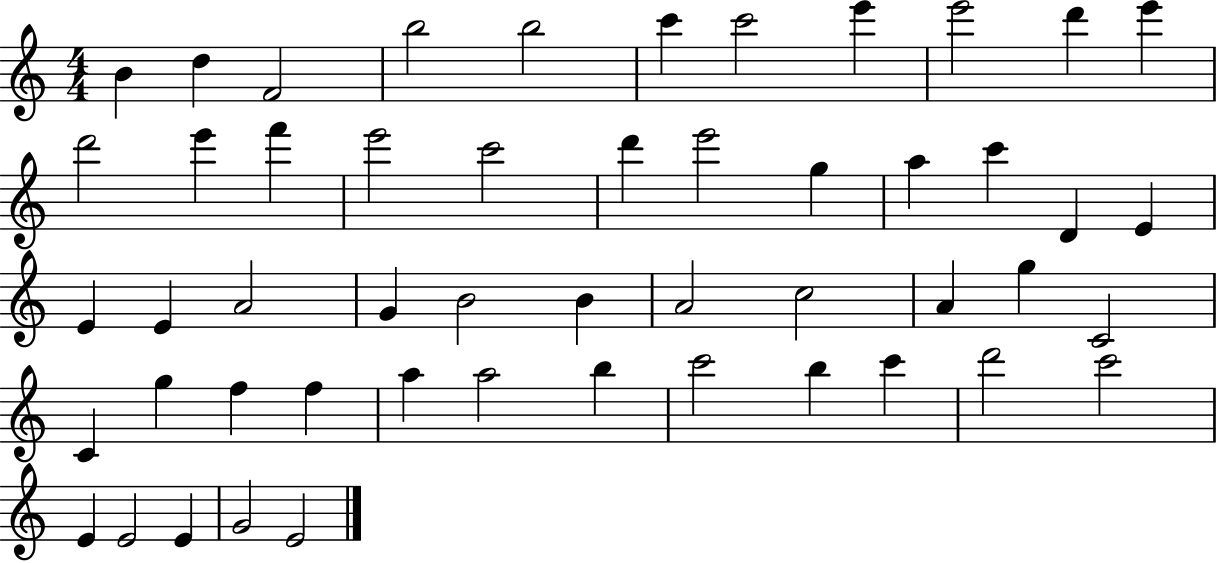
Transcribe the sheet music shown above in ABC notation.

X:1
T:
M:4/4
L:1/8
K:C
B2 d2 F4 | b4 b4 | c'2 c'4 e'2 | e'4 d'2 e'2 |
d'4 e'2 f'2 | e'4 c'4 | d'2 e'4 g2 | a2 c'2 D2 E2 |
E2 E2 A4 | G2 B4 B2 | A4 c4 | A2 g2 C4 |
C2 g2 f2 f2 | a2 a4 b2 | c'4 b2 c'2 | d'4 c'4 |
E2 E4 E2 | G4 E4 |]